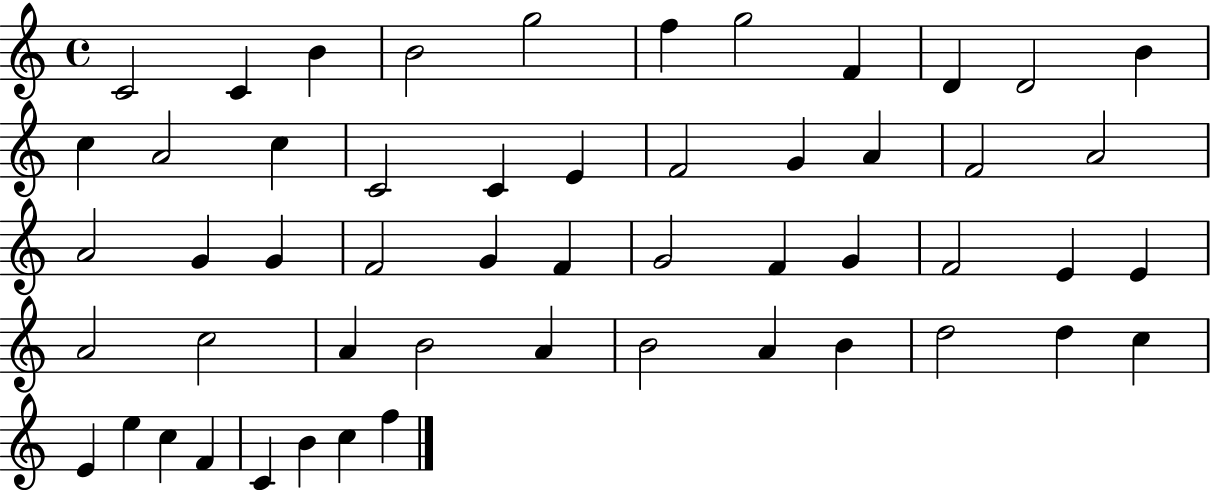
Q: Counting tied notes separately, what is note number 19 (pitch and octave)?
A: G4